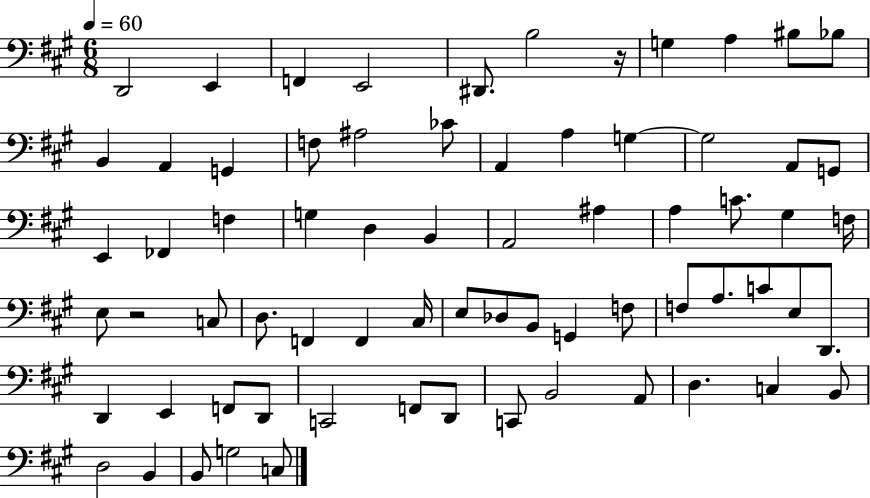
D2/h E2/q F2/q E2/h D#2/e. B3/h R/s G3/q A3/q B#3/e Bb3/e B2/q A2/q G2/q F3/e A#3/h Cb4/e A2/q A3/q G3/q G3/h A2/e G2/e E2/q Fb2/q F3/q G3/q D3/q B2/q A2/h A#3/q A3/q C4/e. G#3/q F3/s E3/e R/h C3/e D3/e. F2/q F2/q C#3/s E3/e Db3/e B2/e G2/q F3/e F3/e A3/e. C4/e E3/e D2/e. D2/q E2/q F2/e D2/e C2/h F2/e D2/e C2/e B2/h A2/e D3/q. C3/q B2/e D3/h B2/q B2/e G3/h C3/e